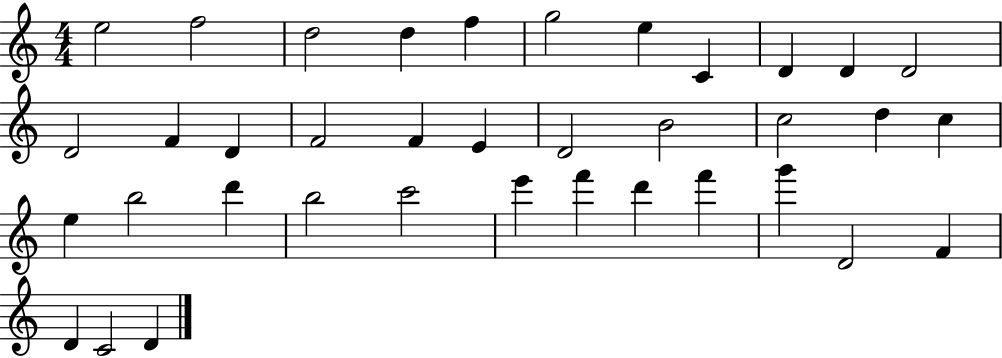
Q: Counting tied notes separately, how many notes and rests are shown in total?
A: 37